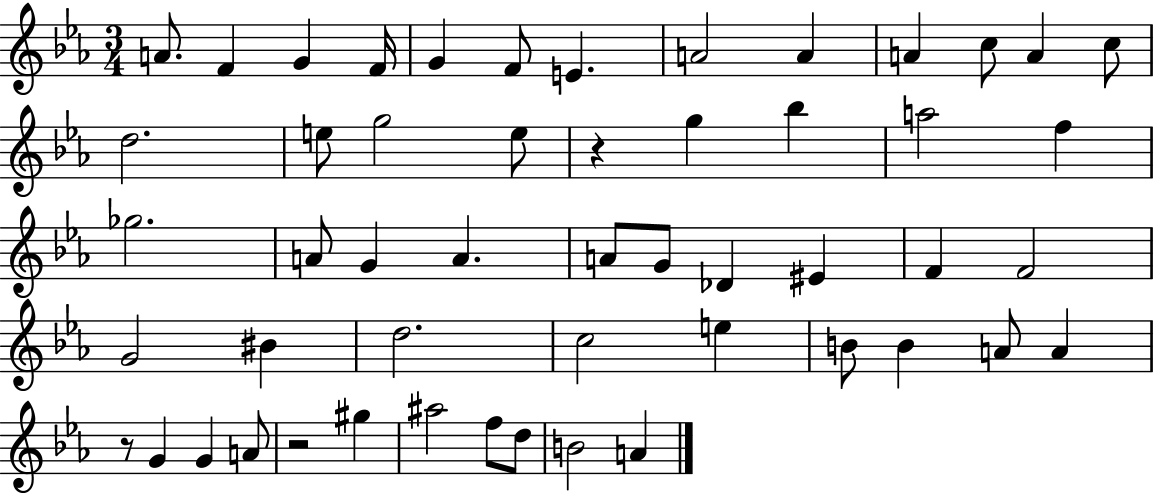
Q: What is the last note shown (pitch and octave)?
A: A4